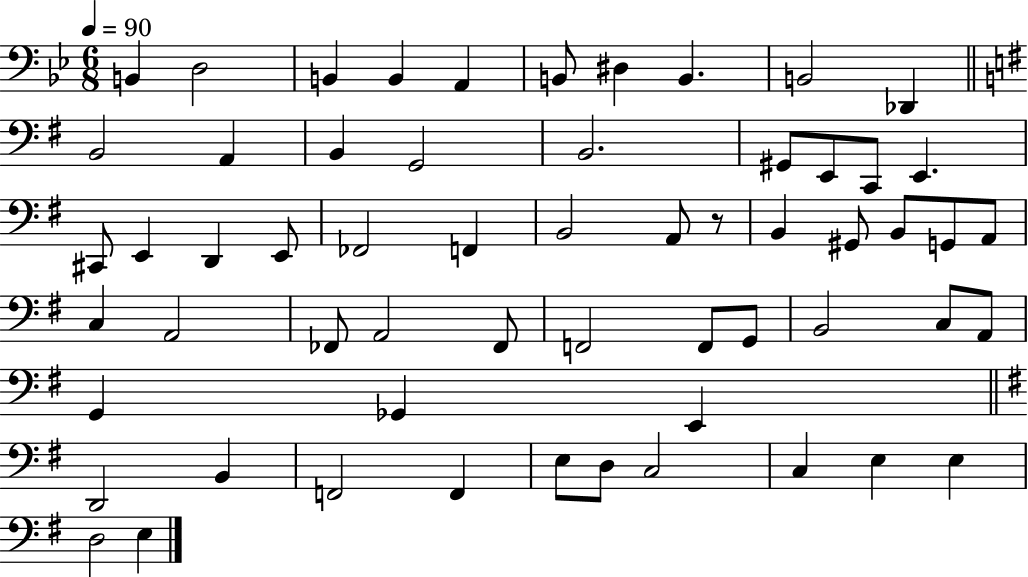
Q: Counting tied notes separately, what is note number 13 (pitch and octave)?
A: B2